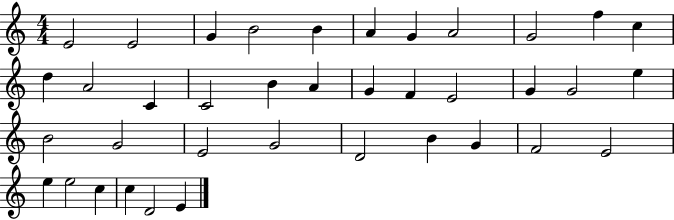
X:1
T:
M:4/4
L:1/8
K:C
E4 E4 | G2 B4 B2 | A2 G2 A4 | G4 f2 c2 |
d2 A4 C2 | C4 B2 A2 | G2 F2 E4 | G2 G4 e2 |
B4 G4 | E4 G4 | D4 B2 G2 | F4 E4 |
e2 e4 c2 | c2 D4 E2 |]